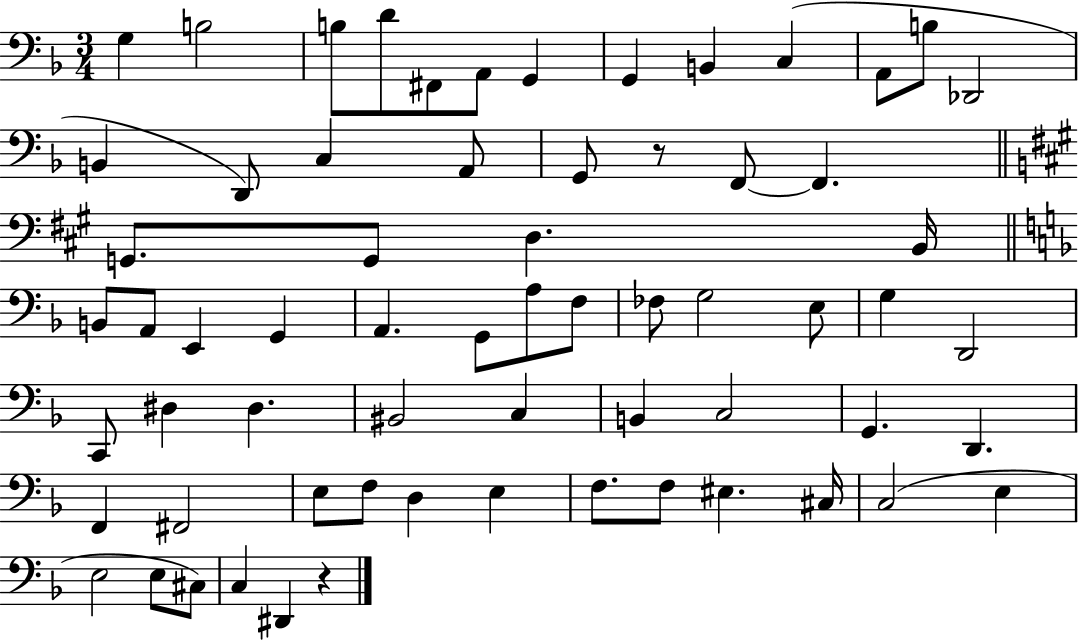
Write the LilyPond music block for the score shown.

{
  \clef bass
  \numericTimeSignature
  \time 3/4
  \key f \major
  g4 b2 | b8 d'8 fis,8 a,8 g,4 | g,4 b,4 c4( | a,8 b8 des,2 | \break b,4 d,8) c4 a,8 | g,8 r8 f,8~ f,4. | \bar "||" \break \key a \major g,8. g,8 d4. b,16 | \bar "||" \break \key f \major b,8 a,8 e,4 g,4 | a,4. g,8 a8 f8 | fes8 g2 e8 | g4 d,2 | \break c,8 dis4 dis4. | bis,2 c4 | b,4 c2 | g,4. d,4. | \break f,4 fis,2 | e8 f8 d4 e4 | f8. f8 eis4. cis16 | c2( e4 | \break e2 e8 cis8) | c4 dis,4 r4 | \bar "|."
}